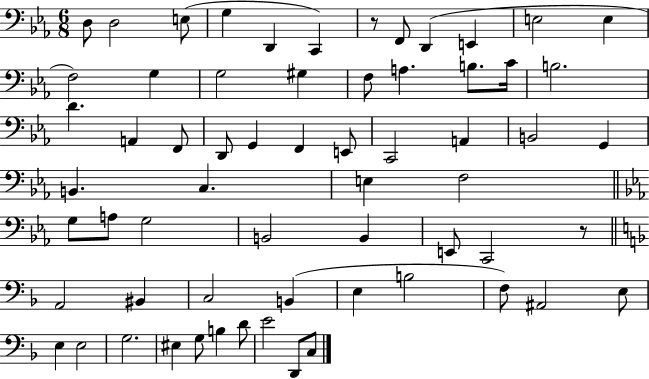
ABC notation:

X:1
T:
M:6/8
L:1/8
K:Eb clef=bass
D, D,4 (=E, | G,2 D,,2 C,,2) | z F,, (D,,2 =E,,2 | =E,4 =E,2 |
F,4) G,2 | G,4 ^G,2 | F, =A,3 =B,3/2 C/2 | =B,6 |
D3 =A,,2 F,, | D,, G,,2 F,,2 =E,, | C,,4 =A,,2 | =B,,4 G,,2 |
=B,,3 C,3 | =E,2 F,4 ||
K:Eb clef=bass
G, =A, G,4 | =B,,4 =B,,2 | =E,, C,,4 z ||
K:Dm clef=bass
A,,4 ^B,,2 | C,4 (=B,,2 | E,2 =B,4 | F,) ^A,,4 E, |
E,2 E,4 | G,6 | ^E,2 G, =B,2 D | E4 D,, C, |]